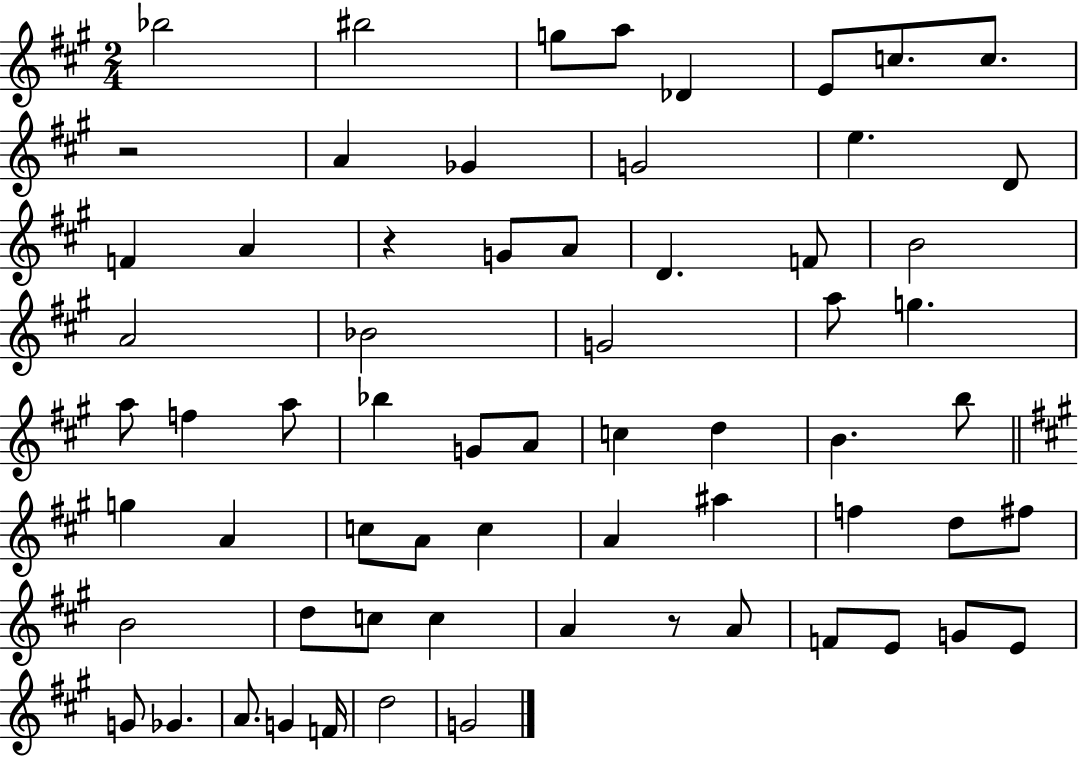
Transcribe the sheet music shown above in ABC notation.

X:1
T:
M:2/4
L:1/8
K:A
_b4 | ^b4 | =g a _D2 | E =c3/2 =c3/2 |
z4 | A2 _G2 | =G4 | e3 D |
=F2 A2 | z2 =G A | D3 =F | B4 |
A4 | _B4 | =G4 | a =g3 |
a =f2 a | _b2 =G A | =c2 d2 | B3 b ||
K:A
=g2 A2 | =c A =c2 | A2 ^a2 | =f2 d ^f |
B4 | d =c =c2 | A2 z A | =F E =G E |
=G _G3 | A3/2 =G2 =F/2 | d4 | =G4 |]